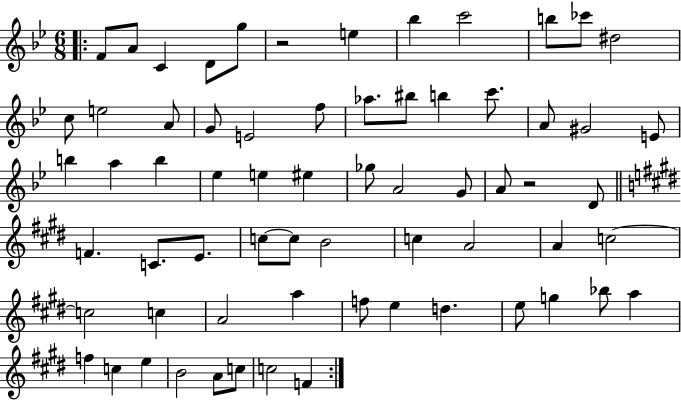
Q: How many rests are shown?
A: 2